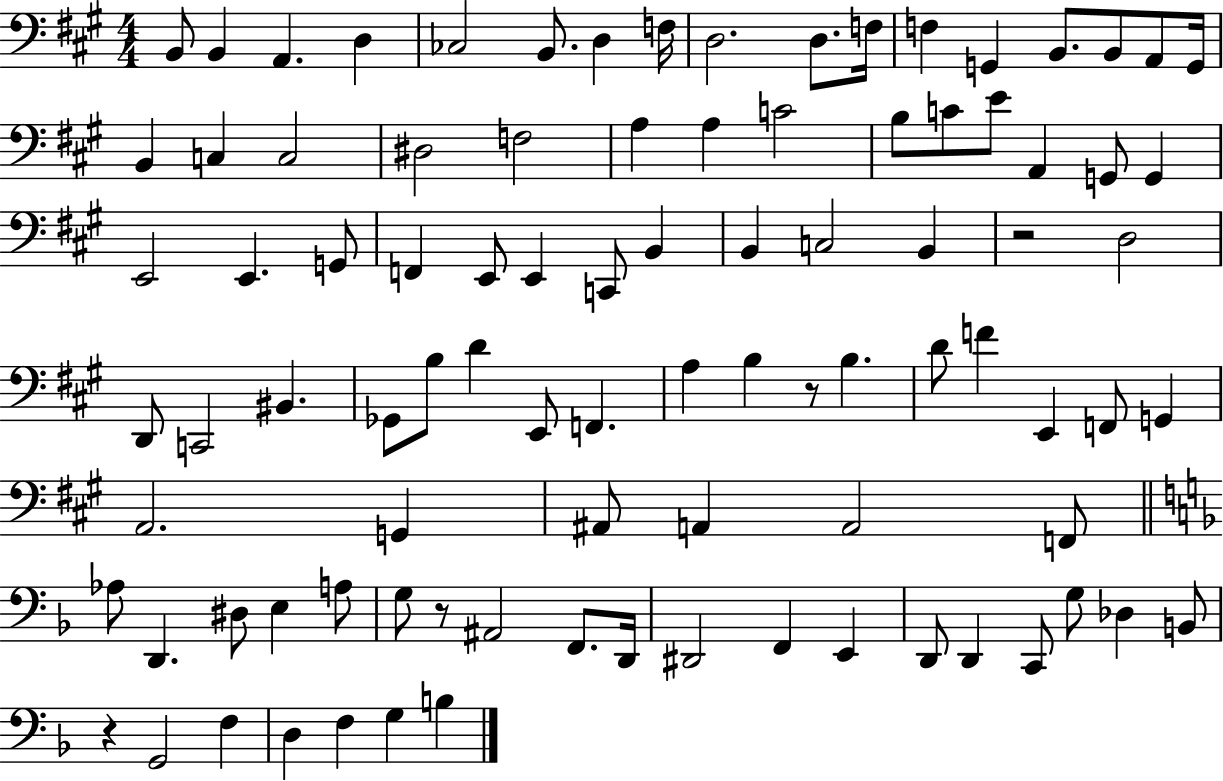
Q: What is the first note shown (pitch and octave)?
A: B2